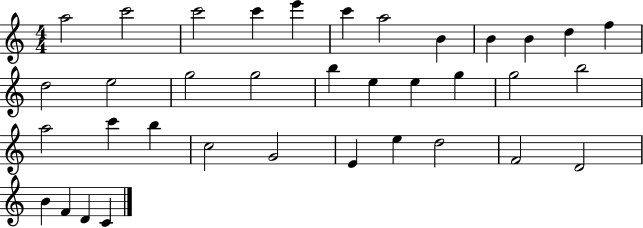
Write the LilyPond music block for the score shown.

{
  \clef treble
  \numericTimeSignature
  \time 4/4
  \key c \major
  a''2 c'''2 | c'''2 c'''4 e'''4 | c'''4 a''2 b'4 | b'4 b'4 d''4 f''4 | \break d''2 e''2 | g''2 g''2 | b''4 e''4 e''4 g''4 | g''2 b''2 | \break a''2 c'''4 b''4 | c''2 g'2 | e'4 e''4 d''2 | f'2 d'2 | \break b'4 f'4 d'4 c'4 | \bar "|."
}